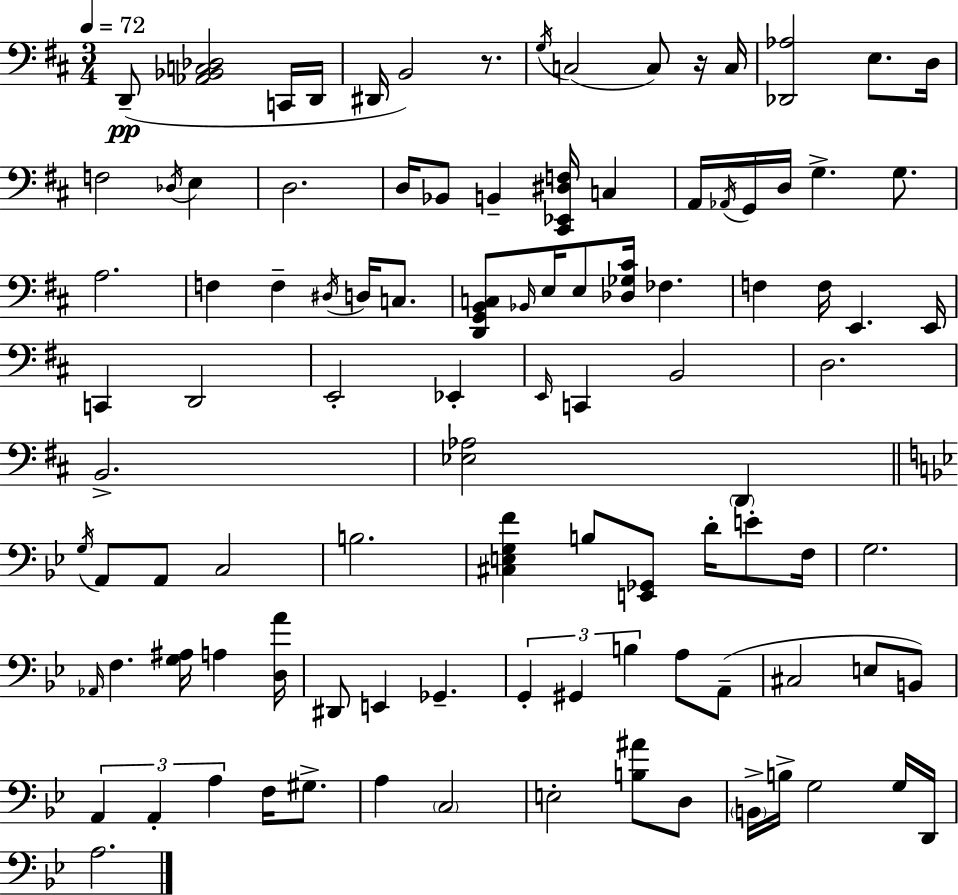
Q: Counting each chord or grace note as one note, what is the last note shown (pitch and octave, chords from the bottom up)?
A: A3